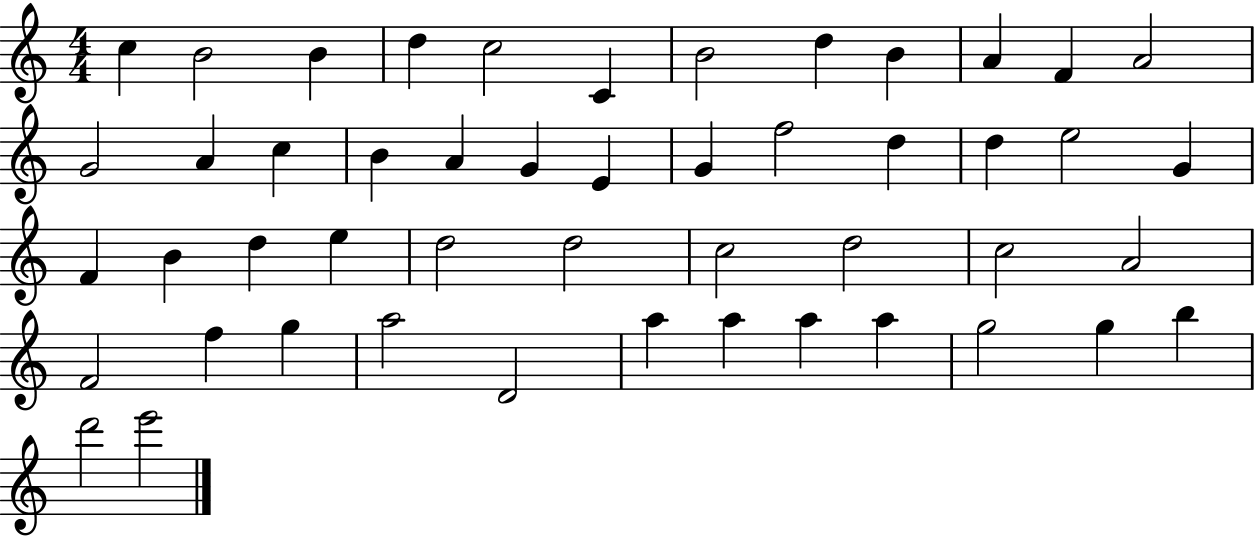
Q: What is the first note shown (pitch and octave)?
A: C5